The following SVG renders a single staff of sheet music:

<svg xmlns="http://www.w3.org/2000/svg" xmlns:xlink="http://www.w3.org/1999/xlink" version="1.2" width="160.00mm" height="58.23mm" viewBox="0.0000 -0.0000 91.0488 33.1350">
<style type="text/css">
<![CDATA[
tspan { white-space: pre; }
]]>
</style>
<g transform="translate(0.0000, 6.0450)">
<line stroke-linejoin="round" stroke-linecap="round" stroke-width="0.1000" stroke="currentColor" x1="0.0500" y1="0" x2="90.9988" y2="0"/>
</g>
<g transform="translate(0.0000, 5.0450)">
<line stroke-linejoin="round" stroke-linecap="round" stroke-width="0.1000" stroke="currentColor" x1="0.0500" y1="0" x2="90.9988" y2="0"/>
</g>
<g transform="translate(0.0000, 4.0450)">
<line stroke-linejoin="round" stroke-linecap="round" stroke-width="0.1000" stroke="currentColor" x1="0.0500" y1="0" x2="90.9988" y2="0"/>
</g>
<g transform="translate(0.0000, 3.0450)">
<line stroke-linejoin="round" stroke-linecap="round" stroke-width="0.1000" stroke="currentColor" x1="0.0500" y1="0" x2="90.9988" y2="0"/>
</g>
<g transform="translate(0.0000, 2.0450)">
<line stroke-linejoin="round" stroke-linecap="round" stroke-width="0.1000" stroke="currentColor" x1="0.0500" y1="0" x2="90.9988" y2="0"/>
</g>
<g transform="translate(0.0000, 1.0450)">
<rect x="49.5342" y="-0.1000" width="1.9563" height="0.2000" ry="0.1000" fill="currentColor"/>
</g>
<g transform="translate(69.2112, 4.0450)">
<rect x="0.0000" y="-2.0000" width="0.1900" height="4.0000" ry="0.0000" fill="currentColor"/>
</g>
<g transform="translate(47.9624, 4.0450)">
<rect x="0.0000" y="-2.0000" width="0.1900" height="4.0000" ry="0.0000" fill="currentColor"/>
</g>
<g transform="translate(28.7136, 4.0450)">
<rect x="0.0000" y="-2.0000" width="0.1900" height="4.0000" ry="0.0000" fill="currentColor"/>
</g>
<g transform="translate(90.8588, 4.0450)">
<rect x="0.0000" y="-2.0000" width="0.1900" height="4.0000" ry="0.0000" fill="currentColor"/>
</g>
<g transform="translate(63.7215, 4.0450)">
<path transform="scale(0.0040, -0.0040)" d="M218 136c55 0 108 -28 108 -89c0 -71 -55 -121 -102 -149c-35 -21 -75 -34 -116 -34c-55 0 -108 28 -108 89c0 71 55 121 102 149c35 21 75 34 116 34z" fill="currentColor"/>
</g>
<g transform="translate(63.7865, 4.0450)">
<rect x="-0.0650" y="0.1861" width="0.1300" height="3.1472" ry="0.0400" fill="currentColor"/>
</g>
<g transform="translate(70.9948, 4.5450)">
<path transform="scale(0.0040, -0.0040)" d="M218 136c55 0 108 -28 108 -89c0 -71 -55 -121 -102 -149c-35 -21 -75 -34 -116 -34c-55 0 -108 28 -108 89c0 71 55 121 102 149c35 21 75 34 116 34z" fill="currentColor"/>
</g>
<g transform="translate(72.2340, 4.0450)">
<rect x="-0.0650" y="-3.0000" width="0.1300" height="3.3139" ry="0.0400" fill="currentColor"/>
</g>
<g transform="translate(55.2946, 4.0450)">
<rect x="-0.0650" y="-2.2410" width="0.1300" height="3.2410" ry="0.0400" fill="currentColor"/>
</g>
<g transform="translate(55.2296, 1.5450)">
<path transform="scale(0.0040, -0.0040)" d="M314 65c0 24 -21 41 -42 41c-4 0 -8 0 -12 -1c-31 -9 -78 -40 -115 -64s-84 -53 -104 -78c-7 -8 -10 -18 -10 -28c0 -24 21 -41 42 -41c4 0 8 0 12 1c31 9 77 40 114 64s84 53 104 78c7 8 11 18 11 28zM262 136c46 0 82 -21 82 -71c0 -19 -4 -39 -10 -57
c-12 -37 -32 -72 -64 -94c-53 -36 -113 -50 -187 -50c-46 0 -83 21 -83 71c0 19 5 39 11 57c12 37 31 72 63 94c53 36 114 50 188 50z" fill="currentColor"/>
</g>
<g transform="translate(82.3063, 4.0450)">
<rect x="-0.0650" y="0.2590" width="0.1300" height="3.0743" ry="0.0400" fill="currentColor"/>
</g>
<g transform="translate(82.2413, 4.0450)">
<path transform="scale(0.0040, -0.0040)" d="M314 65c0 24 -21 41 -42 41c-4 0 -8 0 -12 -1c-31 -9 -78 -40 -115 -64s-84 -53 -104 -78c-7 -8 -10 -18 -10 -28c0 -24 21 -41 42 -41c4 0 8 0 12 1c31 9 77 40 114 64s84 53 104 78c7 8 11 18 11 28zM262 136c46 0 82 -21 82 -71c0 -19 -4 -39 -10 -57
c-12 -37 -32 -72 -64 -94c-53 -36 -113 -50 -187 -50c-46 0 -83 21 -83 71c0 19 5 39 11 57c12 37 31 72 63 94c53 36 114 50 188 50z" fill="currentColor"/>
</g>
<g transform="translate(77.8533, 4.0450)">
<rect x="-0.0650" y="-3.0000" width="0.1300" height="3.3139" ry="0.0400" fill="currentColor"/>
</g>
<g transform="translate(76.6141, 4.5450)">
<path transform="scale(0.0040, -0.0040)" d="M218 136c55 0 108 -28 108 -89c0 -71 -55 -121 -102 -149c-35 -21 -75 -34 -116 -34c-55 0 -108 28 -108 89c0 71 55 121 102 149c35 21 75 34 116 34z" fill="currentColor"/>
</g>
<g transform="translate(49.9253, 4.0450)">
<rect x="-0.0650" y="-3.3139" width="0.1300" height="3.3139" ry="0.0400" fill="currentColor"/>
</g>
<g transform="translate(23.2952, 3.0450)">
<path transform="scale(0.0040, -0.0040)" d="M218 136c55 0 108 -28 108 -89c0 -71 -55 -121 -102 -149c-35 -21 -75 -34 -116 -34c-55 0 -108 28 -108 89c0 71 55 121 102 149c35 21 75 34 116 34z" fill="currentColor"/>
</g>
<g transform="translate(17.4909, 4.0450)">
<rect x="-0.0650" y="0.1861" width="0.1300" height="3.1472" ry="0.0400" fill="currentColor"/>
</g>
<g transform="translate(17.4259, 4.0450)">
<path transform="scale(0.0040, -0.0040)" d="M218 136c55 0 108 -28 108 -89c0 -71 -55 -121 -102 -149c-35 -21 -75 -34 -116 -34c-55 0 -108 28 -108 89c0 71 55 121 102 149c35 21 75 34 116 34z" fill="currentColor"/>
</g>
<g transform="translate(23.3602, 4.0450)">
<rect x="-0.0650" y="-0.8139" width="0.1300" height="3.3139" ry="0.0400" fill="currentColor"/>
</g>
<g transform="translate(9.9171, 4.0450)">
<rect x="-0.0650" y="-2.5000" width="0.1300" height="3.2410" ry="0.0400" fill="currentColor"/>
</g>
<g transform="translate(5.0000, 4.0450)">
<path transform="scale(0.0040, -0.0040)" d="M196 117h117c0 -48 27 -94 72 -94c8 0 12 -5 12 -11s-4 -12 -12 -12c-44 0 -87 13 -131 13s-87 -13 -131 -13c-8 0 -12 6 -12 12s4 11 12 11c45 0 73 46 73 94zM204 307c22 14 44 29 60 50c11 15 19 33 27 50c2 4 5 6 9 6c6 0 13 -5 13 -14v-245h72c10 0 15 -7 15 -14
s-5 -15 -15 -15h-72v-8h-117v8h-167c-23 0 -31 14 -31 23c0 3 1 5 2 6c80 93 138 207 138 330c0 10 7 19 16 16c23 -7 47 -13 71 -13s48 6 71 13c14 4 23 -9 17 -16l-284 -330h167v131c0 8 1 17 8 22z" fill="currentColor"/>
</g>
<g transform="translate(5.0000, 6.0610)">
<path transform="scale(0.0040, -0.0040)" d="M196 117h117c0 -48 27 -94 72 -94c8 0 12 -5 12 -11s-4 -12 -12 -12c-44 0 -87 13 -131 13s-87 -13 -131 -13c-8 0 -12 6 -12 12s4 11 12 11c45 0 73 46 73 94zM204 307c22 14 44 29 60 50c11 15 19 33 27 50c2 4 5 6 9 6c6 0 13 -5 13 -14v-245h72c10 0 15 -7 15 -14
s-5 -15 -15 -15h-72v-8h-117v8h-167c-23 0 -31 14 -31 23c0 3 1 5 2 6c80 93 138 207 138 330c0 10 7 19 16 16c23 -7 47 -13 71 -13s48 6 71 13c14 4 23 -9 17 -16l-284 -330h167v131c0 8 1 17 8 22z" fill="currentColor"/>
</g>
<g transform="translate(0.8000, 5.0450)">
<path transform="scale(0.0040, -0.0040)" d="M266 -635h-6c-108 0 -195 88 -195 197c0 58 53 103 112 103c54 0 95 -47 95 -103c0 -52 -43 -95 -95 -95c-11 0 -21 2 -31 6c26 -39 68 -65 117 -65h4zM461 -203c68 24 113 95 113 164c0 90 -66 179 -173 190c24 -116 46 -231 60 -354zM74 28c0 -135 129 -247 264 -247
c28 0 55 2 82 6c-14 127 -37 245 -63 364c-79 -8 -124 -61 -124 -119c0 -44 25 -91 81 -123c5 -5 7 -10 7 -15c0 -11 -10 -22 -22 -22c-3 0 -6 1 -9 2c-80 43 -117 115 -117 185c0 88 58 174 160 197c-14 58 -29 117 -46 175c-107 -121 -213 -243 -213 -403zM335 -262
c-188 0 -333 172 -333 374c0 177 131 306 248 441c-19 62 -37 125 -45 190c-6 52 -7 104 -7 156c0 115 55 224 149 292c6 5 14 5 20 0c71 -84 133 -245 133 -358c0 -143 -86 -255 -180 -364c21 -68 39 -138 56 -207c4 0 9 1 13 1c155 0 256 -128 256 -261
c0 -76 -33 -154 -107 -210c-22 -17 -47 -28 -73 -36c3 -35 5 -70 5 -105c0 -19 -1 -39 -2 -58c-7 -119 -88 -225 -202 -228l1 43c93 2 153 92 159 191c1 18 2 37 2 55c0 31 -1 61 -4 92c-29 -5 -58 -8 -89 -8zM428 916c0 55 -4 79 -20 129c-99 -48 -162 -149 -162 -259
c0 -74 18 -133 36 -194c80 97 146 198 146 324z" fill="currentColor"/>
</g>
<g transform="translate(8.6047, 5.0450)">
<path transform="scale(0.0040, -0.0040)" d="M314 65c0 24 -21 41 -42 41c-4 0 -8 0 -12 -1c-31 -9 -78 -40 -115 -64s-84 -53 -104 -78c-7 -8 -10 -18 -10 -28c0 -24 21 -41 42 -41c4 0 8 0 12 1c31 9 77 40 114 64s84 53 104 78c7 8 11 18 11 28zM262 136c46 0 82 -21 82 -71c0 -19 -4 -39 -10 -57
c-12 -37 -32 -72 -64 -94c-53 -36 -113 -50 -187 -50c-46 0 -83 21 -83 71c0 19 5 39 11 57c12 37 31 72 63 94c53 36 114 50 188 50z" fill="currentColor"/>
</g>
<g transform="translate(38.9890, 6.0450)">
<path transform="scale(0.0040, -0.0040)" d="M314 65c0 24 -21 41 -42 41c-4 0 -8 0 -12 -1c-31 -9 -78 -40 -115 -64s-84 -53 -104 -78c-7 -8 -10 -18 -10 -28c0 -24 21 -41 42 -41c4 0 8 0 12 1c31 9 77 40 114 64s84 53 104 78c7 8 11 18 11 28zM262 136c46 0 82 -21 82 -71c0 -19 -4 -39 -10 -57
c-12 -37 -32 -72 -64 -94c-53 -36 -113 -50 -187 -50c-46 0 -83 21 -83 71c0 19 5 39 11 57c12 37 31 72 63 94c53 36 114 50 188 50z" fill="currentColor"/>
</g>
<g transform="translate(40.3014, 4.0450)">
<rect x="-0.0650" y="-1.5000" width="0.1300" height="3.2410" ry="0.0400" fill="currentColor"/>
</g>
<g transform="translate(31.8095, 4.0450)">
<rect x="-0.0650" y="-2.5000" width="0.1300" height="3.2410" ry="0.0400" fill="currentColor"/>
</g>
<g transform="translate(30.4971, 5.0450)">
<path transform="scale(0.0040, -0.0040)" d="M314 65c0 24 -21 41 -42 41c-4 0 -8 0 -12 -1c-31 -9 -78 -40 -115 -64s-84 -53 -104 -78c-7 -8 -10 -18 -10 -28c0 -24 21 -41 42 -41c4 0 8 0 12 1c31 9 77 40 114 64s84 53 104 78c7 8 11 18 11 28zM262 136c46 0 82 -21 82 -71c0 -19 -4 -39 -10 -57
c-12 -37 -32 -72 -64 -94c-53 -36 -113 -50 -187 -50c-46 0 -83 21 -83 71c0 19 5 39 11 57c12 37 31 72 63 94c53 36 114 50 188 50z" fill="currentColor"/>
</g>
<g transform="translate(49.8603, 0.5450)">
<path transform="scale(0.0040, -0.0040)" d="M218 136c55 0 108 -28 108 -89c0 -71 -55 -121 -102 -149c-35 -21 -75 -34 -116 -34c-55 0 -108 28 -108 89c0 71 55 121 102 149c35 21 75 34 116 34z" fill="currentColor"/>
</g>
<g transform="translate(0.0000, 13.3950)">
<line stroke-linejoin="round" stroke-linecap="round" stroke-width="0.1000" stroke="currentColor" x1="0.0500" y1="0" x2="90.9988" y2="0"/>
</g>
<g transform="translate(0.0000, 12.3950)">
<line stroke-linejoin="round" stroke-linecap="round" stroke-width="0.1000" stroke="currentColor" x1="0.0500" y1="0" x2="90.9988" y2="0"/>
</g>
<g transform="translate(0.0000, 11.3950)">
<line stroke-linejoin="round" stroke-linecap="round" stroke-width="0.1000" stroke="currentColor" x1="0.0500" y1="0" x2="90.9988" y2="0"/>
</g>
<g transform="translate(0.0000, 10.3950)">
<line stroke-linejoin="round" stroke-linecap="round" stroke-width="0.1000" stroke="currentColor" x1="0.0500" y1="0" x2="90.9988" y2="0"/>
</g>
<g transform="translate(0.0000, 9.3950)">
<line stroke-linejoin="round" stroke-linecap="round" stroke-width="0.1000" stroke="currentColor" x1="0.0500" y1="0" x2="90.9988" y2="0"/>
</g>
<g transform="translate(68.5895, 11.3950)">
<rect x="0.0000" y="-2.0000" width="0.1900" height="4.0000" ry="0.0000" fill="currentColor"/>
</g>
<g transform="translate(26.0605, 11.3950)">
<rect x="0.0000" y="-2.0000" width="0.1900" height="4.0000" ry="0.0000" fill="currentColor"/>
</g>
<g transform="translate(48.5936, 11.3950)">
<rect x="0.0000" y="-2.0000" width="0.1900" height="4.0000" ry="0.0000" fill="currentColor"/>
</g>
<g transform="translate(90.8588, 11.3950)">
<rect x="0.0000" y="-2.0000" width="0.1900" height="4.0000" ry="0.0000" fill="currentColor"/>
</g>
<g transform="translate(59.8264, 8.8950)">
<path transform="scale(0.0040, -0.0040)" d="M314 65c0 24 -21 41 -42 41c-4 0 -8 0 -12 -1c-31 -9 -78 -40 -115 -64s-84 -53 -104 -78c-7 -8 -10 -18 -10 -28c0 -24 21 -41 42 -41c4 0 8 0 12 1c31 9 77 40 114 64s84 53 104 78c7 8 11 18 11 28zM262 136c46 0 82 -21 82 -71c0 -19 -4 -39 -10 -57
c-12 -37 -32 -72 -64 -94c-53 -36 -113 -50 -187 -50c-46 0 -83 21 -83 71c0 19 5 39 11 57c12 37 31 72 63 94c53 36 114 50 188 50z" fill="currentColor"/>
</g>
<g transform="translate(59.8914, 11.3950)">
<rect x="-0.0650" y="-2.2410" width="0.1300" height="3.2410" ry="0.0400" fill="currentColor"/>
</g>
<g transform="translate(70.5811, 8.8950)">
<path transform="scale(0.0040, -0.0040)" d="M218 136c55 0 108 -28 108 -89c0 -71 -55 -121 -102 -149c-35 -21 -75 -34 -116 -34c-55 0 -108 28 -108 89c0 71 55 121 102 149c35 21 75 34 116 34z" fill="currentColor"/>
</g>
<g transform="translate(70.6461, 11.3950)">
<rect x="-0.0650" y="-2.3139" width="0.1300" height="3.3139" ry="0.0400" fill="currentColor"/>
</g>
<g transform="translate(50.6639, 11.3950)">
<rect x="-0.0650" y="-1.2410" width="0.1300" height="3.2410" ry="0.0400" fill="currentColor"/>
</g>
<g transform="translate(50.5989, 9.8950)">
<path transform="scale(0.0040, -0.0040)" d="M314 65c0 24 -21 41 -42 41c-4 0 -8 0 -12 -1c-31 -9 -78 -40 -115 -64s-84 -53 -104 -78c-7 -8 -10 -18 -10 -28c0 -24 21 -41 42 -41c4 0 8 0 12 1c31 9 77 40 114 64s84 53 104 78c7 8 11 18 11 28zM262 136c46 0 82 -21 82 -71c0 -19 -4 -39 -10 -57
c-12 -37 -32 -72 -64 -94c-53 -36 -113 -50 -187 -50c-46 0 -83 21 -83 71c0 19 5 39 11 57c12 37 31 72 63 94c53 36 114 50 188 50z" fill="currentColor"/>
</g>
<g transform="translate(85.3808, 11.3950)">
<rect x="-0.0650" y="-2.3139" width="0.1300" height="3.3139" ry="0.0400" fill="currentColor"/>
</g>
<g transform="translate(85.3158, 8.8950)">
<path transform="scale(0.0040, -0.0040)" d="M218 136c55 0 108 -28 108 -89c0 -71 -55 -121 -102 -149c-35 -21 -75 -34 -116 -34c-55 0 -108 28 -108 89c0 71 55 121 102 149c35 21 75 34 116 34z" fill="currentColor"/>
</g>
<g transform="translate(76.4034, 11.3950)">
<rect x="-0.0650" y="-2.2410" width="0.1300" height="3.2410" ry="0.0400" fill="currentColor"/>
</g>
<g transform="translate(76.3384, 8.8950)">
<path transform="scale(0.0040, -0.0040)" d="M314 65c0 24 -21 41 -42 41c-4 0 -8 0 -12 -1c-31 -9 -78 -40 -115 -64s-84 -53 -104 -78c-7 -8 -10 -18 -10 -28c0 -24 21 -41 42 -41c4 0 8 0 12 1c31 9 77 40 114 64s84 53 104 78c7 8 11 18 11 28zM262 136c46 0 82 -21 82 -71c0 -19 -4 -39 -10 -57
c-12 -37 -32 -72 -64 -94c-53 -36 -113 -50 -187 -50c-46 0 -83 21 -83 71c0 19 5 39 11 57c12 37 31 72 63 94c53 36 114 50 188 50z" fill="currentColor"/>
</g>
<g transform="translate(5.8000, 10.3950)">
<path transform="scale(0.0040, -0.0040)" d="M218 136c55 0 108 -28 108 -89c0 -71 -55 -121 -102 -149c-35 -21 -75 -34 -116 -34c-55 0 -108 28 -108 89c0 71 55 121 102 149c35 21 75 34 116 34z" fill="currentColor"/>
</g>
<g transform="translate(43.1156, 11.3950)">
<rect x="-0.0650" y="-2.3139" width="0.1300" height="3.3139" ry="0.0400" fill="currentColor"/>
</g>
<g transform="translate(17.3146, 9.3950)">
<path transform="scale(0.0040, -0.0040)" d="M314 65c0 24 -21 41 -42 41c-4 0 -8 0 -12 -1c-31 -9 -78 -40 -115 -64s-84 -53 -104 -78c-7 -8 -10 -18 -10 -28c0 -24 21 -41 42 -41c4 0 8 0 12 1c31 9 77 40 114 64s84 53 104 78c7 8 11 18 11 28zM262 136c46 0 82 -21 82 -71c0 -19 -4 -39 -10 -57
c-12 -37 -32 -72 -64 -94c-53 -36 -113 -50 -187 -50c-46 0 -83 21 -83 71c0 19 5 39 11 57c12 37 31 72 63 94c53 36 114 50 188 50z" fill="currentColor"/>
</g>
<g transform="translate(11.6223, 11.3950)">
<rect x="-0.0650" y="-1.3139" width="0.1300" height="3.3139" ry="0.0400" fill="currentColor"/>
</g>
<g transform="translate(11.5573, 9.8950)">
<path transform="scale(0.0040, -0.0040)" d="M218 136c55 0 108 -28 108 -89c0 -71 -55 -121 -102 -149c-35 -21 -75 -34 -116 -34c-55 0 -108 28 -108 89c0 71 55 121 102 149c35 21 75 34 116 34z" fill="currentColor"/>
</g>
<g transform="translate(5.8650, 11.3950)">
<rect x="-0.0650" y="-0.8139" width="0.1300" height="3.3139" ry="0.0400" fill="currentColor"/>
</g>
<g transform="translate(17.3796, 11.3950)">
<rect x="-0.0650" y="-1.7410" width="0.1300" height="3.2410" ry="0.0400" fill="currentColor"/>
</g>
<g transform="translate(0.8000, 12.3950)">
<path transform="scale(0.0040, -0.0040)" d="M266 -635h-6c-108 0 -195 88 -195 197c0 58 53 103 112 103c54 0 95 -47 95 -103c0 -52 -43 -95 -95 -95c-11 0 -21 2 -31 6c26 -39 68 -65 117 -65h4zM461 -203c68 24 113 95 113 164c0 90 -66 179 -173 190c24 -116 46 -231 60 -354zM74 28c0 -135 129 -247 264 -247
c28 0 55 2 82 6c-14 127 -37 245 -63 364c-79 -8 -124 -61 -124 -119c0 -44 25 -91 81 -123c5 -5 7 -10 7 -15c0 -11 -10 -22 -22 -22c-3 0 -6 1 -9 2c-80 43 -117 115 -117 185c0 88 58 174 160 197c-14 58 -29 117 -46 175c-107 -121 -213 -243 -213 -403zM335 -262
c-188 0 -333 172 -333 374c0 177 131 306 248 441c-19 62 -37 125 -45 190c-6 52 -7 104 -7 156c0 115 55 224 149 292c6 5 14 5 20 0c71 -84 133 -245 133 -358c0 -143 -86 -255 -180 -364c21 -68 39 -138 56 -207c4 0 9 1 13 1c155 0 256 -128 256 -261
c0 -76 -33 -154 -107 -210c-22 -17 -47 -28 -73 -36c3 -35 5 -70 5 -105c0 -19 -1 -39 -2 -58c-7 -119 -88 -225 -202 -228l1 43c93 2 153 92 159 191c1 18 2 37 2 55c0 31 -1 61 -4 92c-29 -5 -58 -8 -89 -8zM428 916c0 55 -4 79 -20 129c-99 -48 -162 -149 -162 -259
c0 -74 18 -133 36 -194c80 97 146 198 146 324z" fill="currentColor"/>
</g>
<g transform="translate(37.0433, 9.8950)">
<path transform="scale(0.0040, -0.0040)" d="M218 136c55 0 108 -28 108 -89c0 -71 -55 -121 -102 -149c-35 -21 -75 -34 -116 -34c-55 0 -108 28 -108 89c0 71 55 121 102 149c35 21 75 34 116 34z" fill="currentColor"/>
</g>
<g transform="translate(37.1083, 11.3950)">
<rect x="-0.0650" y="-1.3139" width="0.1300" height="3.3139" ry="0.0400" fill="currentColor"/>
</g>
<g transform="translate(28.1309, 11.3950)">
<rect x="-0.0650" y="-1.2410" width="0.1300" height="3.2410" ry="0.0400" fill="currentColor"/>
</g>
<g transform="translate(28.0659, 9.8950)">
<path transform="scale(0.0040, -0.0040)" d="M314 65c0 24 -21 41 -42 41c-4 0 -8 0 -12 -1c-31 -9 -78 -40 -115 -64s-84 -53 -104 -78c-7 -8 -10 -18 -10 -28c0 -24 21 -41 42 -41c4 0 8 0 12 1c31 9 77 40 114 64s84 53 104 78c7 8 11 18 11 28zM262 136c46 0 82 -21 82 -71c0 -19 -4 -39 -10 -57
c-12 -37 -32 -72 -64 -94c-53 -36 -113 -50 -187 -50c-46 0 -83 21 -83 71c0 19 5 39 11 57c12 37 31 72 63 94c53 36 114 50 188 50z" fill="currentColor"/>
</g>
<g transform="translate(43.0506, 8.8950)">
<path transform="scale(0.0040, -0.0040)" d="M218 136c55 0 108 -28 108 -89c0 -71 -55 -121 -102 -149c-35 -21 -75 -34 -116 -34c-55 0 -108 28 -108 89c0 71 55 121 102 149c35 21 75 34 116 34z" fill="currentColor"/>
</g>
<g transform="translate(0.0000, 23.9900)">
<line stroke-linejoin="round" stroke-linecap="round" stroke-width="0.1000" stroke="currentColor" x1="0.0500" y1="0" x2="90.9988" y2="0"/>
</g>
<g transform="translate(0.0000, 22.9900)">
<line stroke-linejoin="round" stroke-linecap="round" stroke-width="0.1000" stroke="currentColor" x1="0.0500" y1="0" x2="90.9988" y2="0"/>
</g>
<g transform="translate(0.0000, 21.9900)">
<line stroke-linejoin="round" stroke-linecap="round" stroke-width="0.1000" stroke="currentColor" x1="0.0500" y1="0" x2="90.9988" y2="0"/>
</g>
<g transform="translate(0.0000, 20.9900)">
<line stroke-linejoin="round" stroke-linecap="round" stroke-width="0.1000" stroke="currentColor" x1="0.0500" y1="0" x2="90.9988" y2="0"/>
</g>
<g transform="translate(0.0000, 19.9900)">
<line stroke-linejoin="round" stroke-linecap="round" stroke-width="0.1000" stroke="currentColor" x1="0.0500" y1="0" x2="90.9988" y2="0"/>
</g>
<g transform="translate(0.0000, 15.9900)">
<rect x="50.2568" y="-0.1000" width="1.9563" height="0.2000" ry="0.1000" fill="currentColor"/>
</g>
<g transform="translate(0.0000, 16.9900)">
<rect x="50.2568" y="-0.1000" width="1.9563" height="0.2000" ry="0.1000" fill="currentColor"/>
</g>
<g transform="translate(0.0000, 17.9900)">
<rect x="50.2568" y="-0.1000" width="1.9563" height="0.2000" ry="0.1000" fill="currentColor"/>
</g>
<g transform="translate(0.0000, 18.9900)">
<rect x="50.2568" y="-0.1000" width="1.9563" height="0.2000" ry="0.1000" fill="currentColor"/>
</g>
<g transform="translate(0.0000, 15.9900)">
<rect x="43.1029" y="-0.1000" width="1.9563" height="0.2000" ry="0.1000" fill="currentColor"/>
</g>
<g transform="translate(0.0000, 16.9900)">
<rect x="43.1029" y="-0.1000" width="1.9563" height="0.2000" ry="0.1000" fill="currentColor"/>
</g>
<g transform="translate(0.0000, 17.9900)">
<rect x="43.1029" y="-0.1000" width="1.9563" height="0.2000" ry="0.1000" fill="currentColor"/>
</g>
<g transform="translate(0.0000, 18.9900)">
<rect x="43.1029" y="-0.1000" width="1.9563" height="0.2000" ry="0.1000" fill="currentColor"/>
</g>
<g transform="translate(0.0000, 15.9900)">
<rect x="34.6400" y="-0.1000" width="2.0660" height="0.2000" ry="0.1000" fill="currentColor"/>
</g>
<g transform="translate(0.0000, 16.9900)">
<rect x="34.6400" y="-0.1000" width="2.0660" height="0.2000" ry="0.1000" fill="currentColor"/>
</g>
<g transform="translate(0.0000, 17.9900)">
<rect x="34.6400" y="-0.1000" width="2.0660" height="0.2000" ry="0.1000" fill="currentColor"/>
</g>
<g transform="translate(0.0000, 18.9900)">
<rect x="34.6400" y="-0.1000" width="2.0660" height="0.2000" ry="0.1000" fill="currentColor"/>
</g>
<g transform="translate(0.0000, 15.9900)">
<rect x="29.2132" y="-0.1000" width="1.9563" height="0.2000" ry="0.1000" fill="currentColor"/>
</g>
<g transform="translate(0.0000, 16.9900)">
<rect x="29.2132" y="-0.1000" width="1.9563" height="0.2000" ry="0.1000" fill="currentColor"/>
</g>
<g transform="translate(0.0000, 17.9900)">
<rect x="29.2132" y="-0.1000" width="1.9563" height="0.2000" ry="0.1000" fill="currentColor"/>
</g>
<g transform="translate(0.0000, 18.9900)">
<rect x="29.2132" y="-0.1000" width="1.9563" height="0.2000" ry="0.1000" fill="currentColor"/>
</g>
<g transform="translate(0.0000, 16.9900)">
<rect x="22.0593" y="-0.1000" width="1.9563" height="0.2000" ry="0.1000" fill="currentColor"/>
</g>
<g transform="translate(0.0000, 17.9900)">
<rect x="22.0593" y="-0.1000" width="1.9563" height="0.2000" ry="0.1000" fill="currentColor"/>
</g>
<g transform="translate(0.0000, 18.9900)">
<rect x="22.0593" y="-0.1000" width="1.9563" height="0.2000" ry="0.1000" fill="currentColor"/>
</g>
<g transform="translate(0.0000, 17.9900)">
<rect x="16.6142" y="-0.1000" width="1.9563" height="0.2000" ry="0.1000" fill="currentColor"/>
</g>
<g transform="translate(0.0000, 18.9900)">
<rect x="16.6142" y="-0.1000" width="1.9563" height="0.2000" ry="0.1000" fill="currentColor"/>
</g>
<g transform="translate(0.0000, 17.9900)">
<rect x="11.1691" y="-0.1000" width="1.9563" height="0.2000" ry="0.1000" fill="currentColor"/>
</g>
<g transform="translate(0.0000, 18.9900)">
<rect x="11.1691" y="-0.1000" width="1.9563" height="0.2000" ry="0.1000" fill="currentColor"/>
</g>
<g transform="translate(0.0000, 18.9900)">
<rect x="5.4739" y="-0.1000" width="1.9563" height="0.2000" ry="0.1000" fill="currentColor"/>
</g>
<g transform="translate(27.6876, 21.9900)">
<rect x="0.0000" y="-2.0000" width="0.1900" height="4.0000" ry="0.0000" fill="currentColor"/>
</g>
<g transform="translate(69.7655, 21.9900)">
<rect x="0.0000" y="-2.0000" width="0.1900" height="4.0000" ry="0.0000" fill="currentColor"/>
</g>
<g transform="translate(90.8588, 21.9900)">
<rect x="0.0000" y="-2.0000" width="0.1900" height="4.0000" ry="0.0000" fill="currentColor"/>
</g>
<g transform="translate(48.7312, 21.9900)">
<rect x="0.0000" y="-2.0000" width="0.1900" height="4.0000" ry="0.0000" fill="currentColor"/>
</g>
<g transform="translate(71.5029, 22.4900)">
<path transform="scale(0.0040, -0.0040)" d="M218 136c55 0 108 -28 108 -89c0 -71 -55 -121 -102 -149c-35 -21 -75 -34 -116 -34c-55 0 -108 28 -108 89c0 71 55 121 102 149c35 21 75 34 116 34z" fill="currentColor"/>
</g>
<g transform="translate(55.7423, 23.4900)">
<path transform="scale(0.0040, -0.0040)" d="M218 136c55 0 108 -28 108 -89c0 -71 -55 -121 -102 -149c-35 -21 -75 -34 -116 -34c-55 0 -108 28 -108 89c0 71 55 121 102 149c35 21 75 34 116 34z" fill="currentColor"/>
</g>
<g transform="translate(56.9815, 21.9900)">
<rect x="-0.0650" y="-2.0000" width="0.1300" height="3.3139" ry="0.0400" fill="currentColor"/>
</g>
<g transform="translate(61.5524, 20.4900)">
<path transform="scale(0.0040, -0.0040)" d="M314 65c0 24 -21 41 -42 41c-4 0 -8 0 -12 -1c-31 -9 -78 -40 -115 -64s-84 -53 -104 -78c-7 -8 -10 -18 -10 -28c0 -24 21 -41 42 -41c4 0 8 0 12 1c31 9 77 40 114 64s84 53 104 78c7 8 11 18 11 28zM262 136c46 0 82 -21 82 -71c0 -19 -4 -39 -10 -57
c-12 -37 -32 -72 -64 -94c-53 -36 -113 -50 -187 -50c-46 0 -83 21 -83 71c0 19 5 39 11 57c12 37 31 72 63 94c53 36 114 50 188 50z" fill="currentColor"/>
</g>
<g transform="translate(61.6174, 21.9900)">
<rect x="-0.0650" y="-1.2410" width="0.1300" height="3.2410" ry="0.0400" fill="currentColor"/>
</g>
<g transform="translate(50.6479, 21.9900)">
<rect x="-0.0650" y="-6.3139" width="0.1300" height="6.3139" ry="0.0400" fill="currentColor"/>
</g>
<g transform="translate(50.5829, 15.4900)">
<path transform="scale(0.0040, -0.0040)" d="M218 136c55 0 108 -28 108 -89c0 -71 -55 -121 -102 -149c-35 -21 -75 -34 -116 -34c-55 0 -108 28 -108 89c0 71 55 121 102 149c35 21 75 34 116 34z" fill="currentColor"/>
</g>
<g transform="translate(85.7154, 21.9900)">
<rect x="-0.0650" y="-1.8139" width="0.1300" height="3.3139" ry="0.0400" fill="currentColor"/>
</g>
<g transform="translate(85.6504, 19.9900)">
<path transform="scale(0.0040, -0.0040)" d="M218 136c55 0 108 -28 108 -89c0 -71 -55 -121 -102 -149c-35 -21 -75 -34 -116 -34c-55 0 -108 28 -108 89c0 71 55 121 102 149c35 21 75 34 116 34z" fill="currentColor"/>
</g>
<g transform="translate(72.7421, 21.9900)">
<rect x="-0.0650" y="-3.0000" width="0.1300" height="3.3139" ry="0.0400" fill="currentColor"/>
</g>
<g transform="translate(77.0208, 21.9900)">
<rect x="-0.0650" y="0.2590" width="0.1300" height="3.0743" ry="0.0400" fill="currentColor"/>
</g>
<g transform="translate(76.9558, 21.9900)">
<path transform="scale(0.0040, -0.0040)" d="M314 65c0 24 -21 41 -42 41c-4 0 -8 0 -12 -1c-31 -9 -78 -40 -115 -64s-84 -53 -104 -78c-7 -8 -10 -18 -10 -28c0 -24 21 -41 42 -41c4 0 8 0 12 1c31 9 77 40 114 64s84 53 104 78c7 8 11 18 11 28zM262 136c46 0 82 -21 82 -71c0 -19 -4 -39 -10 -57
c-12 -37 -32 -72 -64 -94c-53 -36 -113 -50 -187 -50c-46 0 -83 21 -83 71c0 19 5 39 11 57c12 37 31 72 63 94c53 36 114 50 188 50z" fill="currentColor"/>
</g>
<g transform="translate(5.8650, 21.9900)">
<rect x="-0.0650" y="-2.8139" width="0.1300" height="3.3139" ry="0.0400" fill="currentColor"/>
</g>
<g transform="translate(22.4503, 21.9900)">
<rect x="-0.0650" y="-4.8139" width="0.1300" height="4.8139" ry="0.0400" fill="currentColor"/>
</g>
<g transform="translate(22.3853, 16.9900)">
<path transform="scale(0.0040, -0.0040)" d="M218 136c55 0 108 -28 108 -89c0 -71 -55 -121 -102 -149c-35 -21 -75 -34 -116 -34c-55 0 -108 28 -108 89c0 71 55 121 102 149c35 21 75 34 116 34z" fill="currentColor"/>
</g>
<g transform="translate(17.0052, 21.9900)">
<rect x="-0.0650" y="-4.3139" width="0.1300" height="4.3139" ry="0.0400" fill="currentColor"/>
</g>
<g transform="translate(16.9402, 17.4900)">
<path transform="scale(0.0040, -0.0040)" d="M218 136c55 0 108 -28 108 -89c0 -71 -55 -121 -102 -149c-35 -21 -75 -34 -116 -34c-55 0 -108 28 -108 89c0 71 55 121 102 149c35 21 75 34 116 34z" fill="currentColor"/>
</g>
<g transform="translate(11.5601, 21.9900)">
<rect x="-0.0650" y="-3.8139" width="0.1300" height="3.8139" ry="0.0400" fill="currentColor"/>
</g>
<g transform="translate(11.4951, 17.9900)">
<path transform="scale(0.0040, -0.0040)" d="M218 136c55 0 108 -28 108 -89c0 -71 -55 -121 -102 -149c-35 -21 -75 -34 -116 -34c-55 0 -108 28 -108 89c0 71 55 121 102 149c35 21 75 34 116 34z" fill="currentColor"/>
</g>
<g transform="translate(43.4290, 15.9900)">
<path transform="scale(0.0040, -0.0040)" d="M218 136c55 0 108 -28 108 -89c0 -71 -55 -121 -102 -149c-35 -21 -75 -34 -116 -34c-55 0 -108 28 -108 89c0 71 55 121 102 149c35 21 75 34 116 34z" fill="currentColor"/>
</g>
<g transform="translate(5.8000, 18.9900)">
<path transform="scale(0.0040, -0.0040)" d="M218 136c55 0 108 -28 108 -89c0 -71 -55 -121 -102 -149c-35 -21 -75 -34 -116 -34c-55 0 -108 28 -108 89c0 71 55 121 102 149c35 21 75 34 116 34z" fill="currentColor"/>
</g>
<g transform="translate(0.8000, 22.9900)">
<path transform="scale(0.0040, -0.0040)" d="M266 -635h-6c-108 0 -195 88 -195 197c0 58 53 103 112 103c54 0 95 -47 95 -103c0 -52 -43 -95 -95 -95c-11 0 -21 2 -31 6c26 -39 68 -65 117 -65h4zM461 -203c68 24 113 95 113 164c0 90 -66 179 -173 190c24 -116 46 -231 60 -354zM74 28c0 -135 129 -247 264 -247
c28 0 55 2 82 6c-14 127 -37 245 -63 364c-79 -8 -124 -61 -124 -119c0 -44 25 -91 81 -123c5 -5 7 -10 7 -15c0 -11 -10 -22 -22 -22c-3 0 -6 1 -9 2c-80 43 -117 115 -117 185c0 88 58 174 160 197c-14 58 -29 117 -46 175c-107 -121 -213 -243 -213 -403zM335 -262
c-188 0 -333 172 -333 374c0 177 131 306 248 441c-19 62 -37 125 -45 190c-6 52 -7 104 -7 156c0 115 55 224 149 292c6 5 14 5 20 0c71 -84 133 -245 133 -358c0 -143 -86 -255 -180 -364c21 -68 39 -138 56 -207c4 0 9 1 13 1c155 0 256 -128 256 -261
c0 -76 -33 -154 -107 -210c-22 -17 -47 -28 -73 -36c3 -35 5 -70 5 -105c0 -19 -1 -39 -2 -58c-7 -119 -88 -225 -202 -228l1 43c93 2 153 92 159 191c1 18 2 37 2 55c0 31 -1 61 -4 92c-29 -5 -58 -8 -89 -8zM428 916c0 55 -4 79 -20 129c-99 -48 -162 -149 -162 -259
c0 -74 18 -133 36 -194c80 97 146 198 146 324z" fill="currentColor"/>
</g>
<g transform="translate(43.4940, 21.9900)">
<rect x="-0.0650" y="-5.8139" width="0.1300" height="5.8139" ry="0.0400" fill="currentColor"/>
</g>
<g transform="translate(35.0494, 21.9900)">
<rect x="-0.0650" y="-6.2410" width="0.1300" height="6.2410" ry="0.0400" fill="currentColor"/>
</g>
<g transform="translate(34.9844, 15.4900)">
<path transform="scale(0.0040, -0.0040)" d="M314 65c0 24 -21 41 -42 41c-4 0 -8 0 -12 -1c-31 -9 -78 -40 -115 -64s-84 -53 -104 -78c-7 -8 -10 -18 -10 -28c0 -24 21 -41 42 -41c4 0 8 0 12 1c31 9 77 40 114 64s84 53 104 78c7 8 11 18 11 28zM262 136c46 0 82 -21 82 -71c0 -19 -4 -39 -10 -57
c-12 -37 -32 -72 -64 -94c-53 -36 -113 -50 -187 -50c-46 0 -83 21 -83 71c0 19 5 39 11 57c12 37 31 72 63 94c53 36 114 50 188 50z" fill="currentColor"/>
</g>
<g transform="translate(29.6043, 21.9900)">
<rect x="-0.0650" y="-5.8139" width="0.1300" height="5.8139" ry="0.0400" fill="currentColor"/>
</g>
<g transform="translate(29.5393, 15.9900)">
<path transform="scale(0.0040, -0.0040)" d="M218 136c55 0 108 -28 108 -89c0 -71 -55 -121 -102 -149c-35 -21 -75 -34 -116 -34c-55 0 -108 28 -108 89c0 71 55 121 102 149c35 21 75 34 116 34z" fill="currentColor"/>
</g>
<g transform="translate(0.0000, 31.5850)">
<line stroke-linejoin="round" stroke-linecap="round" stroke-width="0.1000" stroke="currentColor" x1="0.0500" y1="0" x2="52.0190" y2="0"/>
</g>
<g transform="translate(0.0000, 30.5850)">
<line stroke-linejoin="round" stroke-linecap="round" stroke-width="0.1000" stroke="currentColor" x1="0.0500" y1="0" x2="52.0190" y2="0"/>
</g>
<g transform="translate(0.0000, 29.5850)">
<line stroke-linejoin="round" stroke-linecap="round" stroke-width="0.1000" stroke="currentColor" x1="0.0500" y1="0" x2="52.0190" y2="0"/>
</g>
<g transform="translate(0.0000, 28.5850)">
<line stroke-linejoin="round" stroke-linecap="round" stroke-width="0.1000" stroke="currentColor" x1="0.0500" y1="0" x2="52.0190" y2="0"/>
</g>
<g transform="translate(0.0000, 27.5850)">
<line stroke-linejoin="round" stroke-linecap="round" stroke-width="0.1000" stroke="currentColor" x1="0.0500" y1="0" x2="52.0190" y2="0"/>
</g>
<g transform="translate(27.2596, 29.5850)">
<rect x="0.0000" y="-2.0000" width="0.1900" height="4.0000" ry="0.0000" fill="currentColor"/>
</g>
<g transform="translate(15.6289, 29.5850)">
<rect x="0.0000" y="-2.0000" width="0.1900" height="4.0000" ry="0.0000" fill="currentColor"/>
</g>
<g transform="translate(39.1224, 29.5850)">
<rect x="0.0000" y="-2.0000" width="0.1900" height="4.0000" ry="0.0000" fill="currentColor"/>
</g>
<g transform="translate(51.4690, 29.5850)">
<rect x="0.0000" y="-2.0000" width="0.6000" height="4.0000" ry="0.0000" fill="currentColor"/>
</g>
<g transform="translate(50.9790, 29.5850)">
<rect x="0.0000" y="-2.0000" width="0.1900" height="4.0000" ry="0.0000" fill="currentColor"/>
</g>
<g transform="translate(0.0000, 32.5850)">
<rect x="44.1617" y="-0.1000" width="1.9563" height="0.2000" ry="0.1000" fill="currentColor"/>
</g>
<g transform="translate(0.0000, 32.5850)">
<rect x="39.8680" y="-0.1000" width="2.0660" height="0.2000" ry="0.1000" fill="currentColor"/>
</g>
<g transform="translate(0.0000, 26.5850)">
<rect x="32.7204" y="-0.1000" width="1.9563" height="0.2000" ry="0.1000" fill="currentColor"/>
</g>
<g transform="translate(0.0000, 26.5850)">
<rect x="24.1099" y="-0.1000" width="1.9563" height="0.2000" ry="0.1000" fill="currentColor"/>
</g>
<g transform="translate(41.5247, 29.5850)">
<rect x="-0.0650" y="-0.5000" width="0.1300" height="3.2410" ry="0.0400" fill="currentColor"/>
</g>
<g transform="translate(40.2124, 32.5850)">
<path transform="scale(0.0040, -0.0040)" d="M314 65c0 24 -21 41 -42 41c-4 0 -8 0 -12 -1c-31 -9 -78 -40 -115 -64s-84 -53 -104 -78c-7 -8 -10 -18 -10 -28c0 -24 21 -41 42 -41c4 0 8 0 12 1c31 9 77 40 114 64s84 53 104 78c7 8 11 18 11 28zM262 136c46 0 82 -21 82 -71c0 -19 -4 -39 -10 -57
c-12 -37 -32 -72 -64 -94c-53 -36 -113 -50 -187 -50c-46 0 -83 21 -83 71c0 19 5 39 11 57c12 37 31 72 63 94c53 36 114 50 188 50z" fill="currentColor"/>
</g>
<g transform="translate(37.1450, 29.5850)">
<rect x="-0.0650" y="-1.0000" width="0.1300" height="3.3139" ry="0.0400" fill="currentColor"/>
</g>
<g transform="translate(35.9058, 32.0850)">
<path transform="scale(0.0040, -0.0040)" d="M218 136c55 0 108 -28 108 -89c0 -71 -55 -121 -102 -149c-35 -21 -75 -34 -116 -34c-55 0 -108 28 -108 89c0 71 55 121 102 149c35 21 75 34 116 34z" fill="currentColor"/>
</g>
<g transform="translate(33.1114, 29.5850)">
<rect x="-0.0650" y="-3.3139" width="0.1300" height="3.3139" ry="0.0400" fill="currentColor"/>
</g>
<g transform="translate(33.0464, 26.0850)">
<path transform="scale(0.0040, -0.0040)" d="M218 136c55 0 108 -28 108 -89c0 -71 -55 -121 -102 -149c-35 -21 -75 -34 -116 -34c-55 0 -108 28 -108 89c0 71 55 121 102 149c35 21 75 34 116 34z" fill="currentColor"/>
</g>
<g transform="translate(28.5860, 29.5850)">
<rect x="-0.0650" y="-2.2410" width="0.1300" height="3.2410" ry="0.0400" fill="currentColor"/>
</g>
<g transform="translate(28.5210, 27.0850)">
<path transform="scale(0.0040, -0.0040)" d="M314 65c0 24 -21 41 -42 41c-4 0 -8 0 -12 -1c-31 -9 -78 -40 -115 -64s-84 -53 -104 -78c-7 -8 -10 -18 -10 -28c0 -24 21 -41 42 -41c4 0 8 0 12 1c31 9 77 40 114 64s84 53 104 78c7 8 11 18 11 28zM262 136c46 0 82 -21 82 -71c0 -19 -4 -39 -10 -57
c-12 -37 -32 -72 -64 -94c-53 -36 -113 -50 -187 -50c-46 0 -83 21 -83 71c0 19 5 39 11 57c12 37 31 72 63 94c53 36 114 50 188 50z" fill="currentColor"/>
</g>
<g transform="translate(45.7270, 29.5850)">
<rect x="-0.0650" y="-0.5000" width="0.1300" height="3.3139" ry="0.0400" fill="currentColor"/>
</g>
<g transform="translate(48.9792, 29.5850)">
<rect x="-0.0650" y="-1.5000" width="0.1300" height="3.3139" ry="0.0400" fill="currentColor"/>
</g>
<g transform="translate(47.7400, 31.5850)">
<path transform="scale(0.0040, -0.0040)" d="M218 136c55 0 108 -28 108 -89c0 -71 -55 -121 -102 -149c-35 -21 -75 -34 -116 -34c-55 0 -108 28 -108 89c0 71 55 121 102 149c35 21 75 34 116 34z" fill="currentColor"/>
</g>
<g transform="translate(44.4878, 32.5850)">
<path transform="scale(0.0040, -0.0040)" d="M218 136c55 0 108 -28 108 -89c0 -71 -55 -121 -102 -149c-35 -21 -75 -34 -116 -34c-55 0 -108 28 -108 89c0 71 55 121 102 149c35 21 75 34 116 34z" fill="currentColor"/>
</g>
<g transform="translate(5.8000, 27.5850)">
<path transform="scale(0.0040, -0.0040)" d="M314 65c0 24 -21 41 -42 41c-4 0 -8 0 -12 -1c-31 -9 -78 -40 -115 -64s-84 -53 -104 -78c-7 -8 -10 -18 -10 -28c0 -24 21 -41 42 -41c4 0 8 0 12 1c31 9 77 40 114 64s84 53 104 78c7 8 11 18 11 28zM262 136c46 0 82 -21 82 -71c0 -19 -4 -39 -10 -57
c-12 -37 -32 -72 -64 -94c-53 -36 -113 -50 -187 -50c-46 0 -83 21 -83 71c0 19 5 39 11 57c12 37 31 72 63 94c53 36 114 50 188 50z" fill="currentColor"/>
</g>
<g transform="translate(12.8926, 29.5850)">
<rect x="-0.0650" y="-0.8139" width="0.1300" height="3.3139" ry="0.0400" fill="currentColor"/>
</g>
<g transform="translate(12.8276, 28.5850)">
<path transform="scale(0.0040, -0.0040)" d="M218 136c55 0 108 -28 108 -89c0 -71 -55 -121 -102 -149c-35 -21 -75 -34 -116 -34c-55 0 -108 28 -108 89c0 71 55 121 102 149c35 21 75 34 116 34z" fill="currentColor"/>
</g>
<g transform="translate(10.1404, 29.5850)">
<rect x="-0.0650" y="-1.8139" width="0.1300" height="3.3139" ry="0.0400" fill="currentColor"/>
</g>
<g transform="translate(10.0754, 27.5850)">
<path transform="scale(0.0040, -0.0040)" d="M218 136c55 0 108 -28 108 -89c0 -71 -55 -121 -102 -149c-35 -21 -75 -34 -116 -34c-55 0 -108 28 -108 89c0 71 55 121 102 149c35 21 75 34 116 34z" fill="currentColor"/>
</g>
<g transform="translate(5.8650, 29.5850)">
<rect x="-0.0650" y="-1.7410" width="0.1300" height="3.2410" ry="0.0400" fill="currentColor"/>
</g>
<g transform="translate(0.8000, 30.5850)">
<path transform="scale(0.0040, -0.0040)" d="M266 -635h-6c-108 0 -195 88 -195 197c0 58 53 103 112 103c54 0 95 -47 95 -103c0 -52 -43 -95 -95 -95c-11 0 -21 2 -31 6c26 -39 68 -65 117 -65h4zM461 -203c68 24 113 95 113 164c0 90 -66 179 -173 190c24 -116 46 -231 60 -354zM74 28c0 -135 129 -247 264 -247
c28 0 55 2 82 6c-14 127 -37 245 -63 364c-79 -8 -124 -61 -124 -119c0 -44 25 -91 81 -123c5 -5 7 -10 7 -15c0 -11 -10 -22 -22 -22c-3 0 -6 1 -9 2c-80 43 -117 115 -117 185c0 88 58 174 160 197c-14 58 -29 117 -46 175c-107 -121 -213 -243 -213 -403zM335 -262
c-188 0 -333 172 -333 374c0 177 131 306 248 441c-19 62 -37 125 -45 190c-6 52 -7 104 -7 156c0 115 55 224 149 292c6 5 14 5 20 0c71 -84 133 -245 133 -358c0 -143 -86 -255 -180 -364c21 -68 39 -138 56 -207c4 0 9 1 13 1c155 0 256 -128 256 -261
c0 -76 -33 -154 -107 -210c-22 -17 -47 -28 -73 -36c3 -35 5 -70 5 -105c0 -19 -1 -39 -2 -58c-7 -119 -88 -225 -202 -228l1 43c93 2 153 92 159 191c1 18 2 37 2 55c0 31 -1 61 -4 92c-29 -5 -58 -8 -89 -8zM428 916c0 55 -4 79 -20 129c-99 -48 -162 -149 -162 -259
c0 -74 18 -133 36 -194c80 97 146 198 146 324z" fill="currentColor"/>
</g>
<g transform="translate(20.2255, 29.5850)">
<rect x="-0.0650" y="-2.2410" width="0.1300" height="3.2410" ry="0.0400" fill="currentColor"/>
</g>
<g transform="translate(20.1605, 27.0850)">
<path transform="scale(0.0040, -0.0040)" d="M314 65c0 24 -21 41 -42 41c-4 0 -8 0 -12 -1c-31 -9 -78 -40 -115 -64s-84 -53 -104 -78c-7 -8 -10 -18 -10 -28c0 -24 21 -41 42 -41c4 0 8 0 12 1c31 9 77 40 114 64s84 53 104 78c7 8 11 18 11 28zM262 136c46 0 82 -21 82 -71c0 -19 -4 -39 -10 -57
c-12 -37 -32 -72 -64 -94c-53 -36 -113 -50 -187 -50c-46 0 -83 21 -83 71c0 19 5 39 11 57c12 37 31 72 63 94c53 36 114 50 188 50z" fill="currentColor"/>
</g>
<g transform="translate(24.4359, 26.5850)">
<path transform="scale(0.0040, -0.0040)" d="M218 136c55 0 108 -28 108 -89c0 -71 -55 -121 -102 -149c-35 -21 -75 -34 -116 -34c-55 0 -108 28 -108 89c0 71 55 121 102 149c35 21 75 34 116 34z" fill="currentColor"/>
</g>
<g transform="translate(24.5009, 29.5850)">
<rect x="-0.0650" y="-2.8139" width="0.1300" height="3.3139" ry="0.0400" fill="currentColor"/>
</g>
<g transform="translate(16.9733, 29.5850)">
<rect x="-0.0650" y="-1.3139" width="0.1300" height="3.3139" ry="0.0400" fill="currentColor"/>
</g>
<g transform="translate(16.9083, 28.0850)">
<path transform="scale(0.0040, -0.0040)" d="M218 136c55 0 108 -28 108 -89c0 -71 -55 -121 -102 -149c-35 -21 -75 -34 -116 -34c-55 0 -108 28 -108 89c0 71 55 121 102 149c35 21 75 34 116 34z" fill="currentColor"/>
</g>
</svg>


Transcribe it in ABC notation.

X:1
T:
M:4/4
L:1/8
K:C
G4 B2 d2 | G4 E4 | b2 g4 B2 | A2 A2 B4 |
d2 e2 f4 | e4 e2 g2 | e4 g4 | g2 g4 g2 |
a2 c'2 d'2 e'2 | g'2 a'4 g'2 | a'2 F2 e4 | A2 B4 f2 |
f4 f2 d2 | e2 g4 a2 | g4 b2 D2 | C4 C2 E2 |]